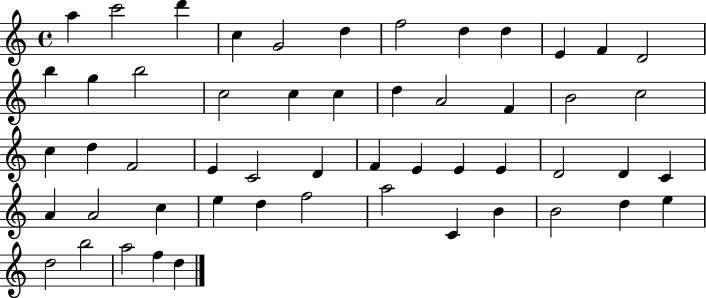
A5/q C6/h D6/q C5/q G4/h D5/q F5/h D5/q D5/q E4/q F4/q D4/h B5/q G5/q B5/h C5/h C5/q C5/q D5/q A4/h F4/q B4/h C5/h C5/q D5/q F4/h E4/q C4/h D4/q F4/q E4/q E4/q E4/q D4/h D4/q C4/q A4/q A4/h C5/q E5/q D5/q F5/h A5/h C4/q B4/q B4/h D5/q E5/q D5/h B5/h A5/h F5/q D5/q